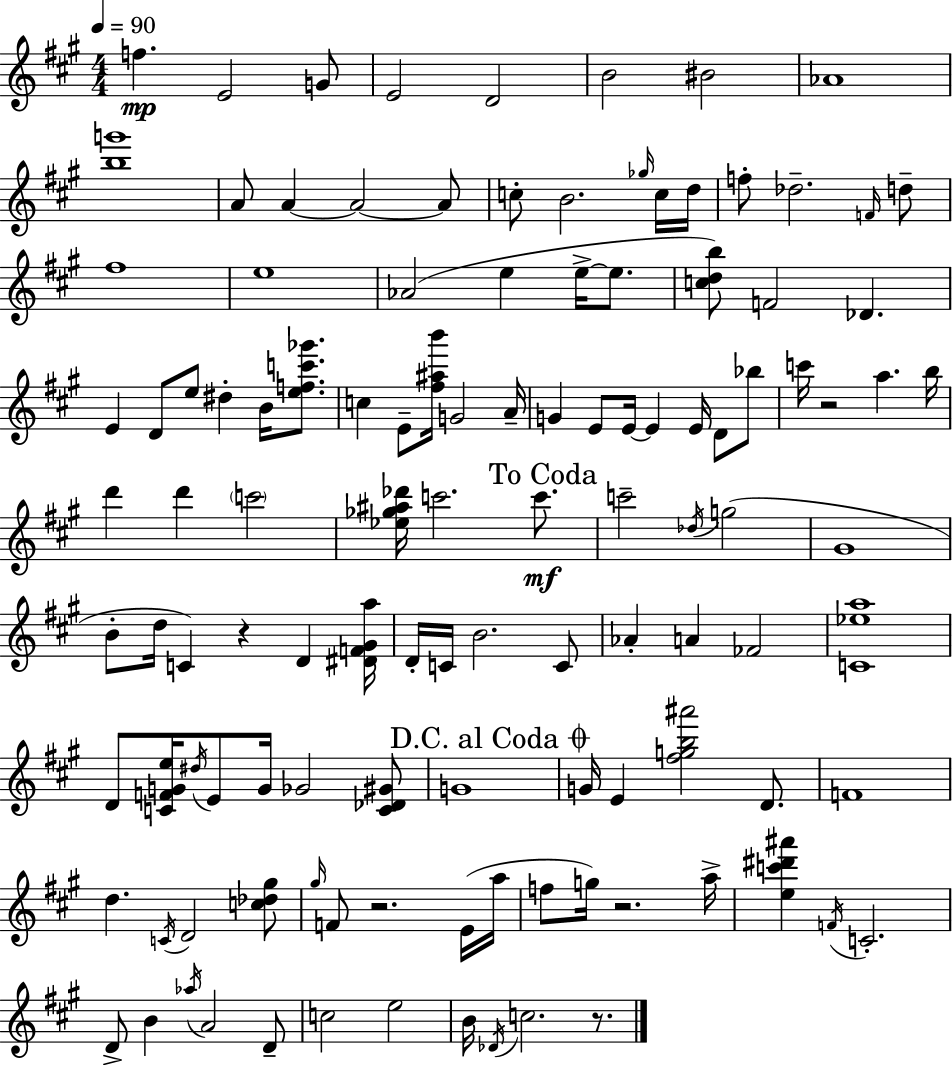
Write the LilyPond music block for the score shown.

{
  \clef treble
  \numericTimeSignature
  \time 4/4
  \key a \major
  \tempo 4 = 90
  f''4.\mp e'2 g'8 | e'2 d'2 | b'2 bis'2 | aes'1 | \break <b'' g'''>1 | a'8 a'4~ a'2~ a'8 | c''8-. b'2. \grace { ges''16 } c''16 d''16 | f''8-. des''2.-- \grace { f'16 } d''8-- | \break fis''1 | e''1 | aes'2( e''4 e''16->~ e''8. | <c'' d'' b''>8) f'2 des'4. | \break e'4 d'8 e''8 dis''4-. b'16 <e'' f'' c''' ges'''>8. | c''4 e'8-- <fis'' ais'' b'''>16 g'2 a'16-- | g'4 e'8 e'16~ e'4 e'16 d'8 bes''8 | c'''16 r2 a''4. b''16 | \break d'''4 d'''4 \parenthesize c'''2 | <ees'' ges'' ais'' des'''>16 c'''2. c'''8.\mf | \once \override Score.RehearsalMark.break-visibility = #begin-of-line-invisible \once \override Score.RehearsalMark.self-alignment-X = #RIGHT \mark "To Coda" c'''2-- \acciaccatura { des''16 }( g''2 | gis'1 | \break b'8-. d''16 c'4) r4 d'4 <dis' f' gis' a''>16 | d'16-. c'16 b'2. c'8 | aes'4-. a'4 fes'2 | <c' ees'' a''>1 | \break d'8 <c' f' g' e''>16 \acciaccatura { dis''16 } e'8 g'16 ges'2 <c' des' gis'>8 | g'1 | \once \override Score.RehearsalMark.break-visibility = #begin-of-line-invisible \once \override Score.RehearsalMark.self-alignment-X = #RIGHT \mark "D.C. al Coda" <>^\markup { \musicglyph "scripts.coda" } g'16 e'4 <fis'' g'' b'' ais'''>2 d'8. | f'1 | \break d''4. \acciaccatura { c'16 } d'2 <c'' des'' gis''>8 | \grace { gis''16 } f'8 r2. e'16( a''16 | f''8 g''16) r2. a''16-> | <e'' c''' dis''' ais'''>4 \acciaccatura { f'16 } c'2.-. | \break d'8-> b'4 \acciaccatura { aes''16 } a'2 d'8-- | c''2 e''2 | b'16 \acciaccatura { des'16 } c''2. r8. | \bar "|."
}